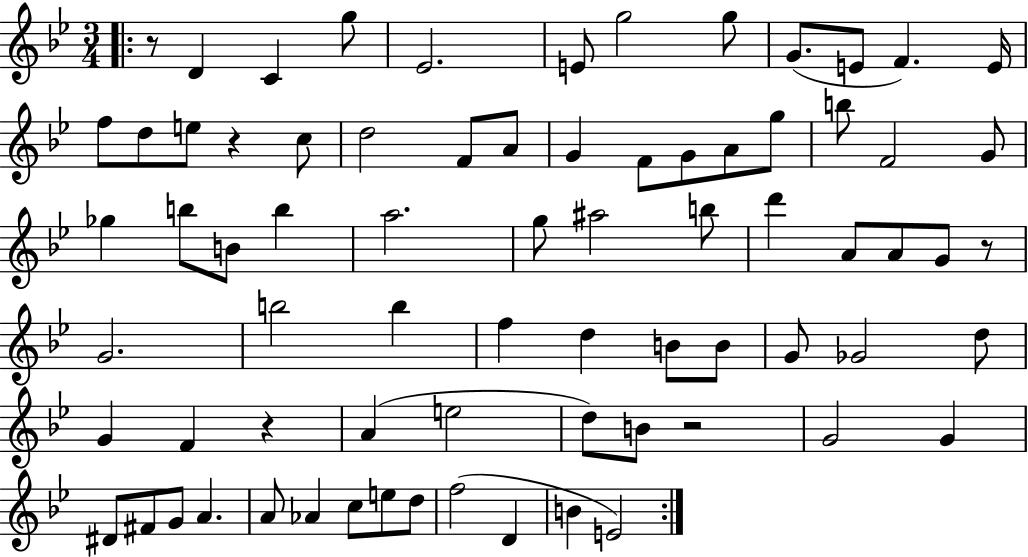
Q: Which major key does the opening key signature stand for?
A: Bb major